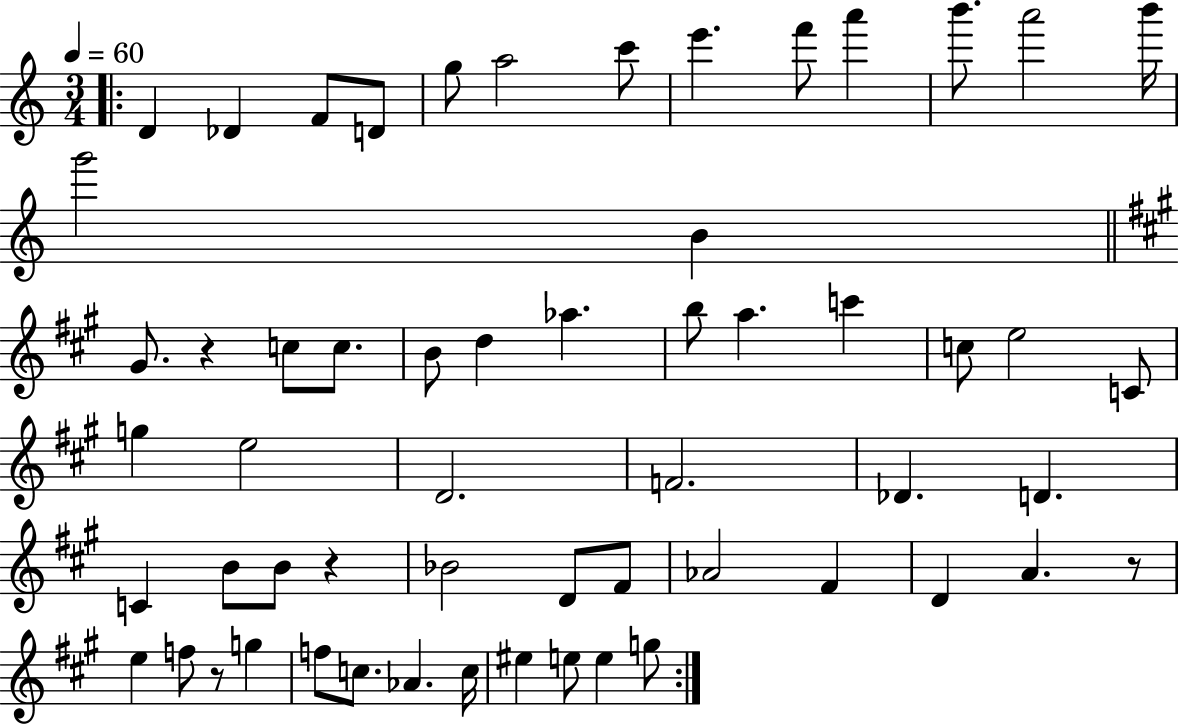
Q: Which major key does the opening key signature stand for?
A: C major